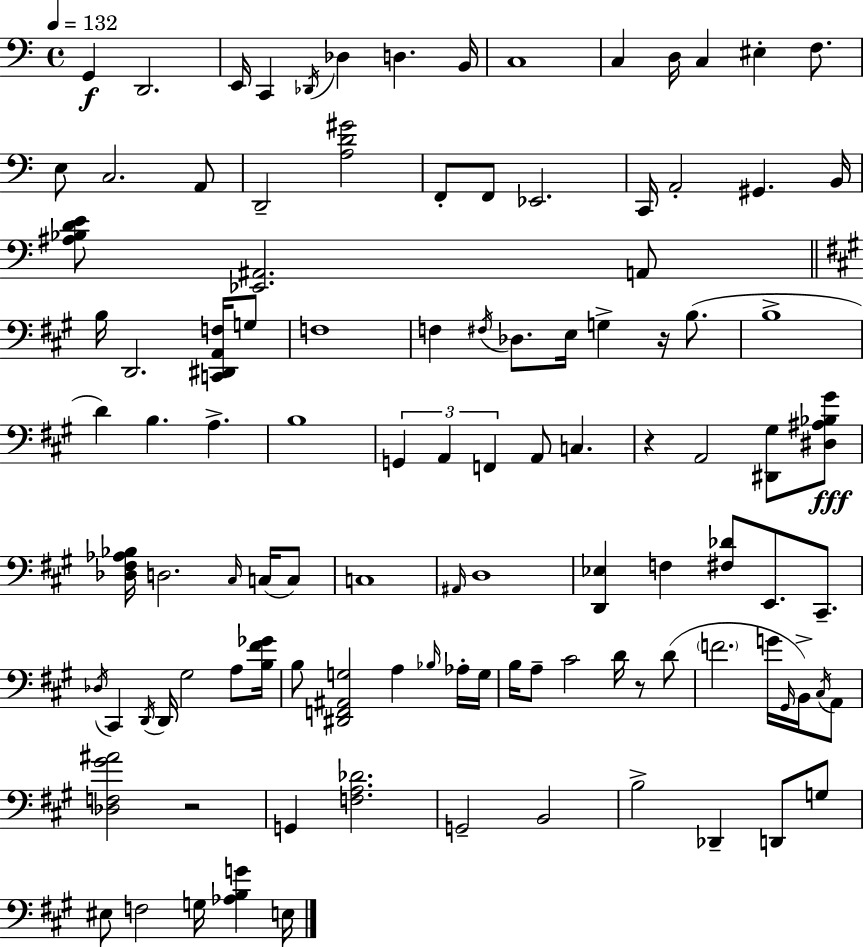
X:1
T:
M:C
L:1/8
Q:1/4=132
K:C clef=bass
!f!G,,2 D,,6 | E,,/2 C,,2 {/_D,,/2} _D,2 =D,3 B,,/2 | C,8 | C,2 D,/2 C,2 .^E,2 F,3/2 |
E, C,6 A,, | !tenuto!D,,4 [A,D^G]4 | .F,, F,, _E,,6 | C,,/2 .A,,4 ^G,,3 B,,/2 |
[^A,_B,DE] [_E,,^A,,]6 =A,, ||
K:A clef=bass
B,/2 D,,6 [=C,,^D,,A,,=F,]/2 =G, | =F,8 | =F,2 {/^F,/2} _D,3/2 E,/2 !accent!=G,2 z/2 (B,3/2 | !accent!B,8 |
D2) B,3 !accent!A,3 | B,8 | (3=G,,2 A,,2 =F,,2 A,, =C,3 | z2 A,,4 [^D,,G,] !fff![^D,^A,_B,G] |
[_D,F,_A,_B,]/2 =D,6 {C,/2} (=C,/2 =C,) | =C,8 | {^A,,/2} D,8 | [D,,_E,]2 =F,2 [^F,_D] =E,,3/2 !tenuto!C,,3/2 |
{/_D,/2} C,,2 {/=D,,/2} =D,,/2 G,4 A, [B,F_G]/2 | B, [^D,,=F,,^A,,=G,]4 =A,2 {_B,/2} ._A,/2 =G,/2 | B,/2 !tenuto!A, C4 D/2 z (D | =F6 =G/2 {^G,,/2} !accent!B,,/2) {/C,/2} A,, |
[_D,=F,G^A]4 z4 | =G,,2 [=F,A,_D]6 | !tenuto!=G,,4 B,,4 | !accent!B,4 !tenuto!_D,,2 =D,, =G, |
^E, =F,4 =G,/2 [_A,B,=G]2 =E,/2 |]